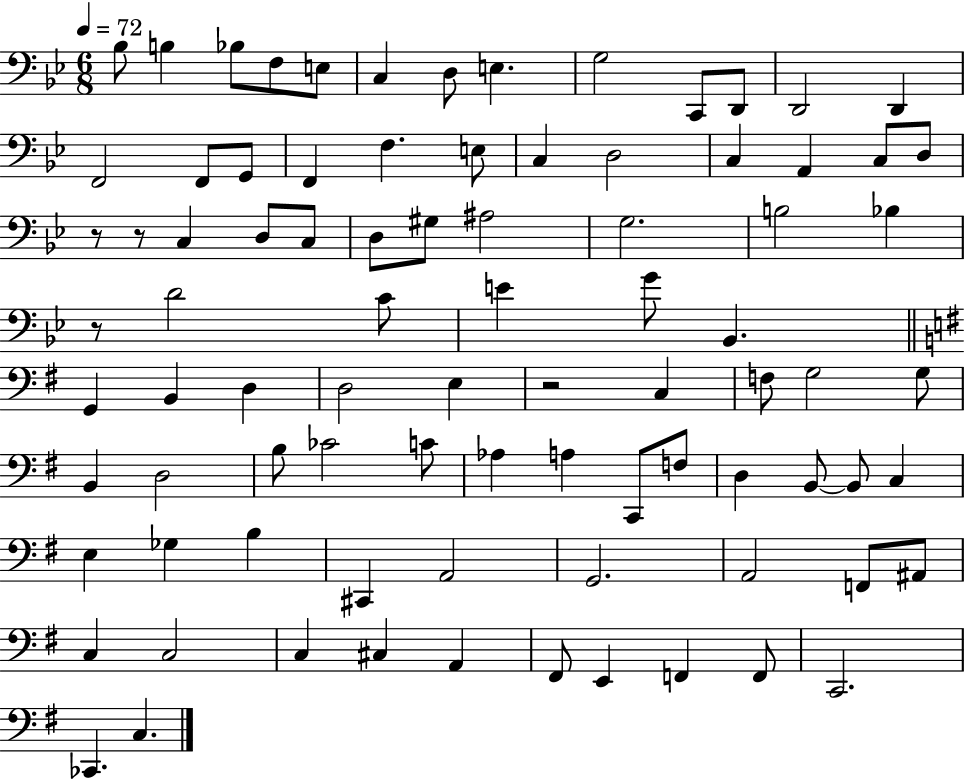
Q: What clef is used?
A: bass